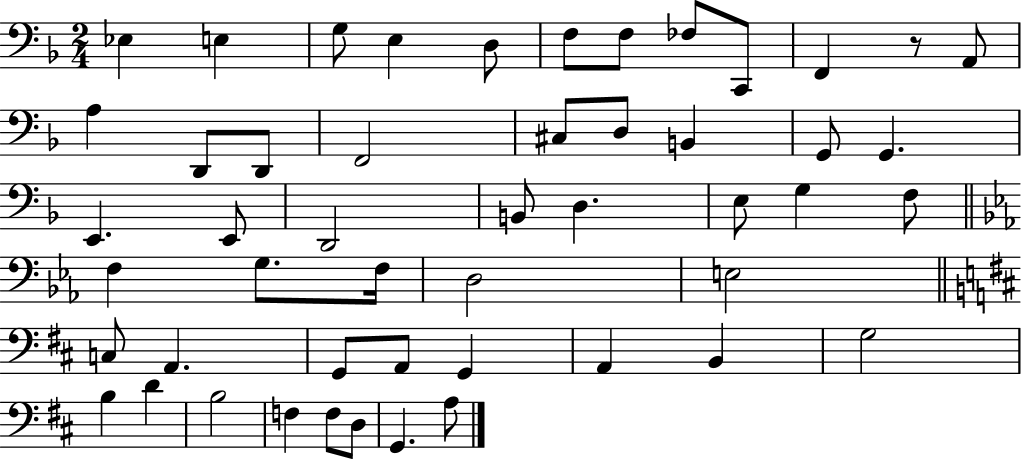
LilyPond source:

{
  \clef bass
  \numericTimeSignature
  \time 2/4
  \key f \major
  ees4 e4 | g8 e4 d8 | f8 f8 fes8 c,8 | f,4 r8 a,8 | \break a4 d,8 d,8 | f,2 | cis8 d8 b,4 | g,8 g,4. | \break e,4. e,8 | d,2 | b,8 d4. | e8 g4 f8 | \break \bar "||" \break \key c \minor f4 g8. f16 | d2 | e2 | \bar "||" \break \key b \minor c8 a,4. | g,8 a,8 g,4 | a,4 b,4 | g2 | \break b4 d'4 | b2 | f4 f8 d8 | g,4. a8 | \break \bar "|."
}